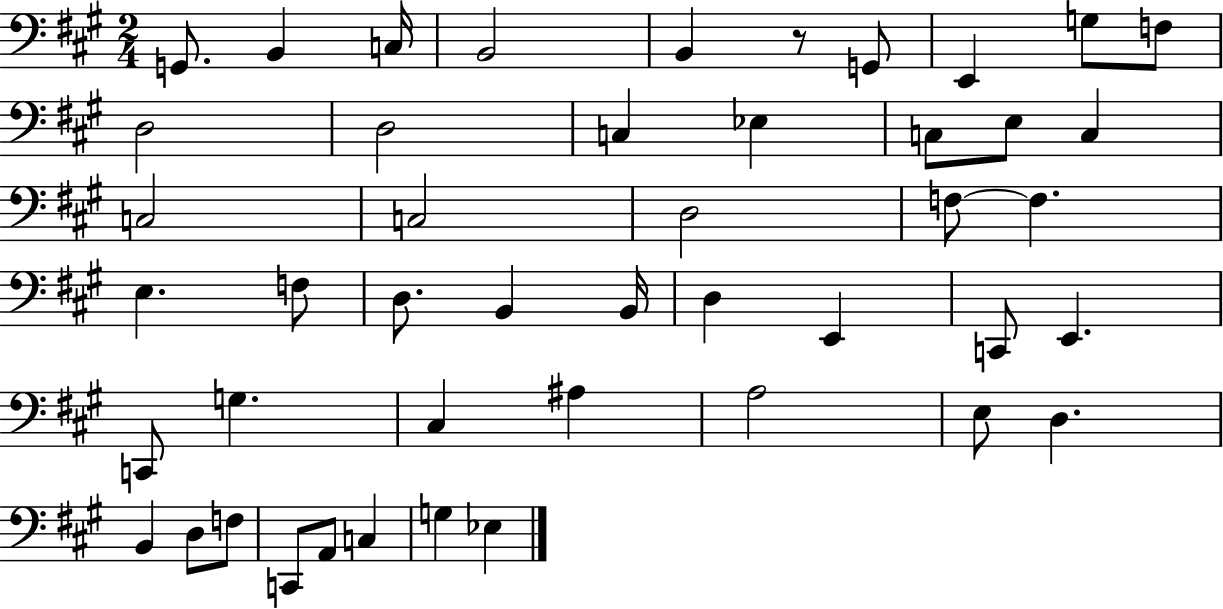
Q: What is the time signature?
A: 2/4